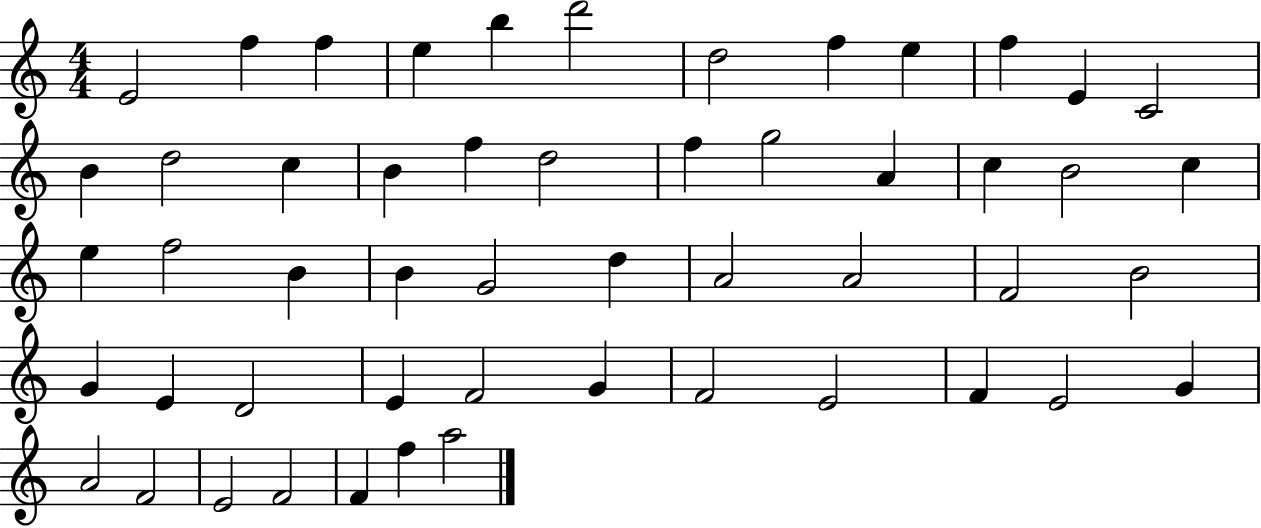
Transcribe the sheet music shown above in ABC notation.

X:1
T:
M:4/4
L:1/8
K:C
E4 f2 f2 | e2 b2 d'4 | d4 f2 e2 | f2 E2 C4 |
B2 d4 c2 | B2 f2 d4 | f2 g4 A2 | c2 B4 c2 |
e2 f4 B2 | B2 G4 d2 | A4 A4 | F4 B4 |
G2 E2 D4 | E2 F4 G2 | F4 E4 | F2 E4 G2 |
A4 F4 | E4 F4 | F2 f2 a4 |]